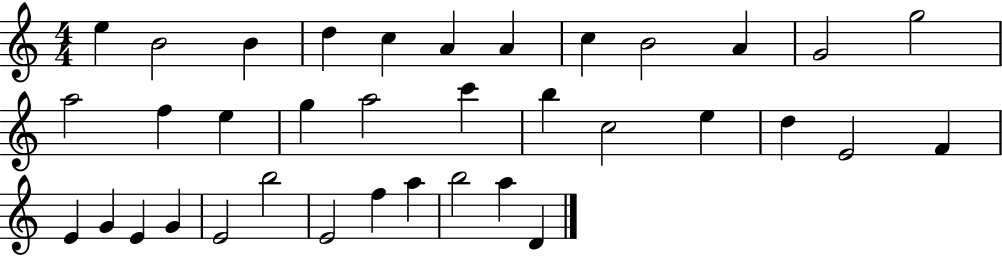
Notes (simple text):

E5/q B4/h B4/q D5/q C5/q A4/q A4/q C5/q B4/h A4/q G4/h G5/h A5/h F5/q E5/q G5/q A5/h C6/q B5/q C5/h E5/q D5/q E4/h F4/q E4/q G4/q E4/q G4/q E4/h B5/h E4/h F5/q A5/q B5/h A5/q D4/q